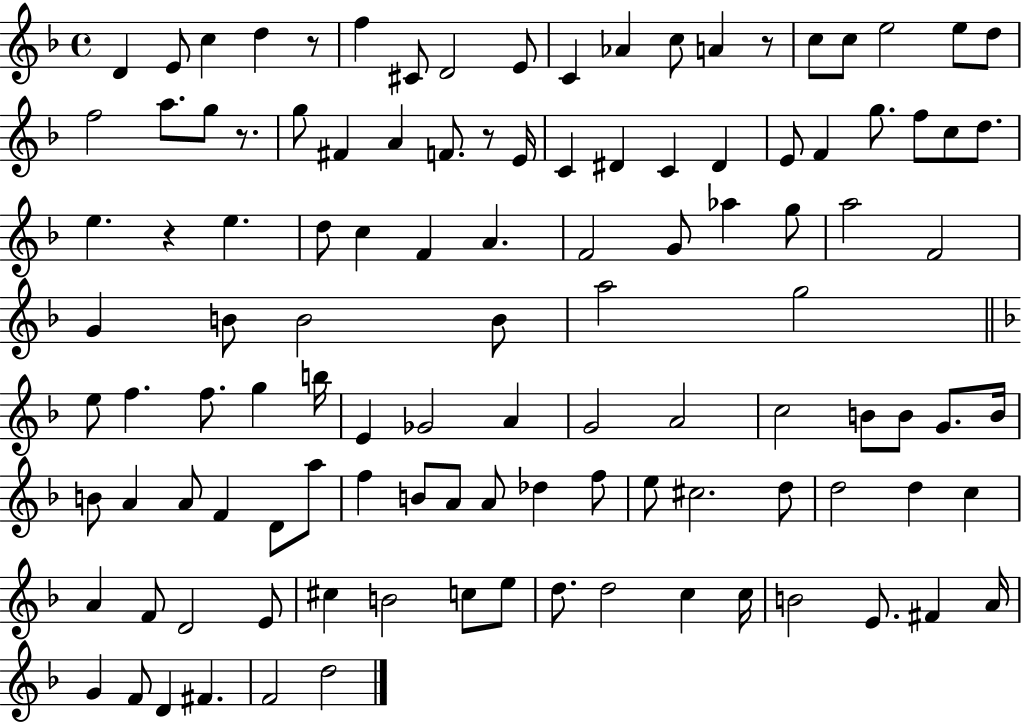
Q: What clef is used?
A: treble